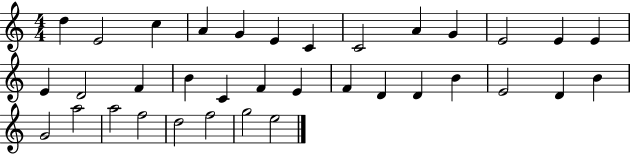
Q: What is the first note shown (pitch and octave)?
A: D5